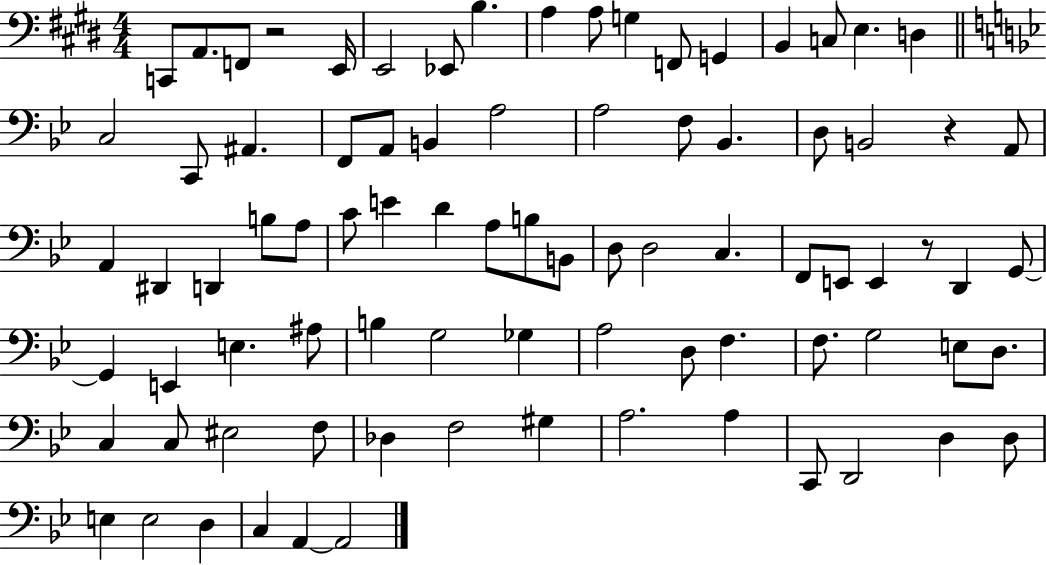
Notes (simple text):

C2/e A2/e. F2/e R/h E2/s E2/h Eb2/e B3/q. A3/q A3/e G3/q F2/e G2/q B2/q C3/e E3/q. D3/q C3/h C2/e A#2/q. F2/e A2/e B2/q A3/h A3/h F3/e Bb2/q. D3/e B2/h R/q A2/e A2/q D#2/q D2/q B3/e A3/e C4/e E4/q D4/q A3/e B3/e B2/e D3/e D3/h C3/q. F2/e E2/e E2/q R/e D2/q G2/e G2/q E2/q E3/q. A#3/e B3/q G3/h Gb3/q A3/h D3/e F3/q. F3/e. G3/h E3/e D3/e. C3/q C3/e E#3/h F3/e Db3/q F3/h G#3/q A3/h. A3/q C2/e D2/h D3/q D3/e E3/q E3/h D3/q C3/q A2/q A2/h